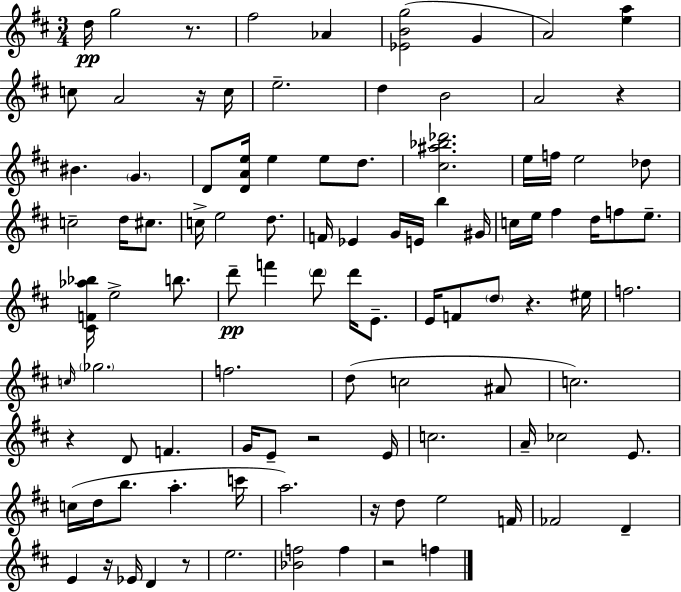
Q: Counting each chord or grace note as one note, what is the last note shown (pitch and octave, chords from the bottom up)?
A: F5